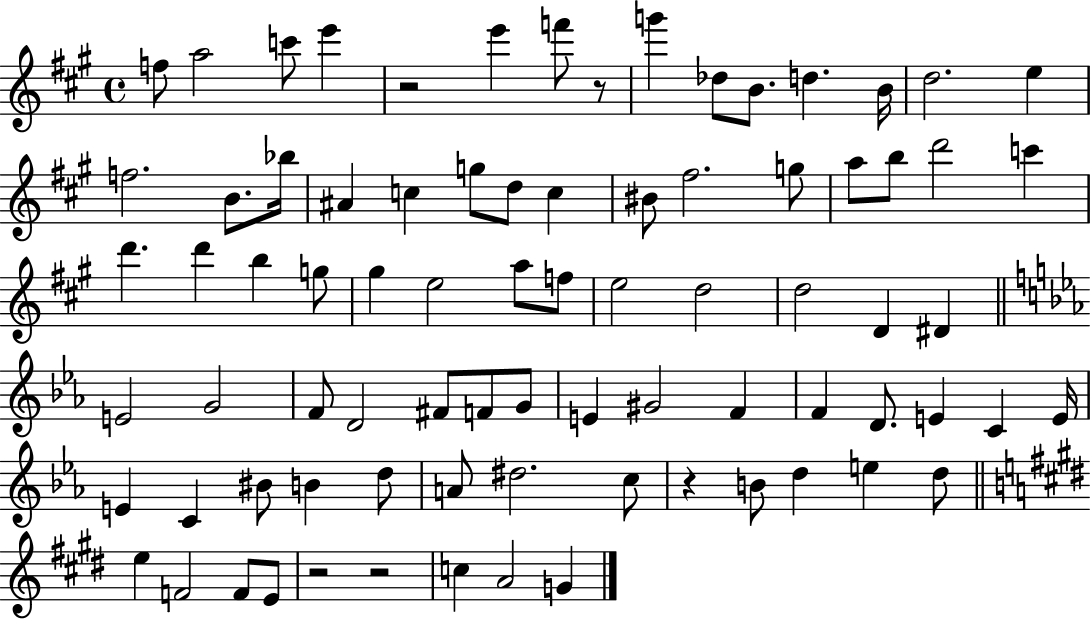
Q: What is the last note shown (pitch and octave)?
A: G4